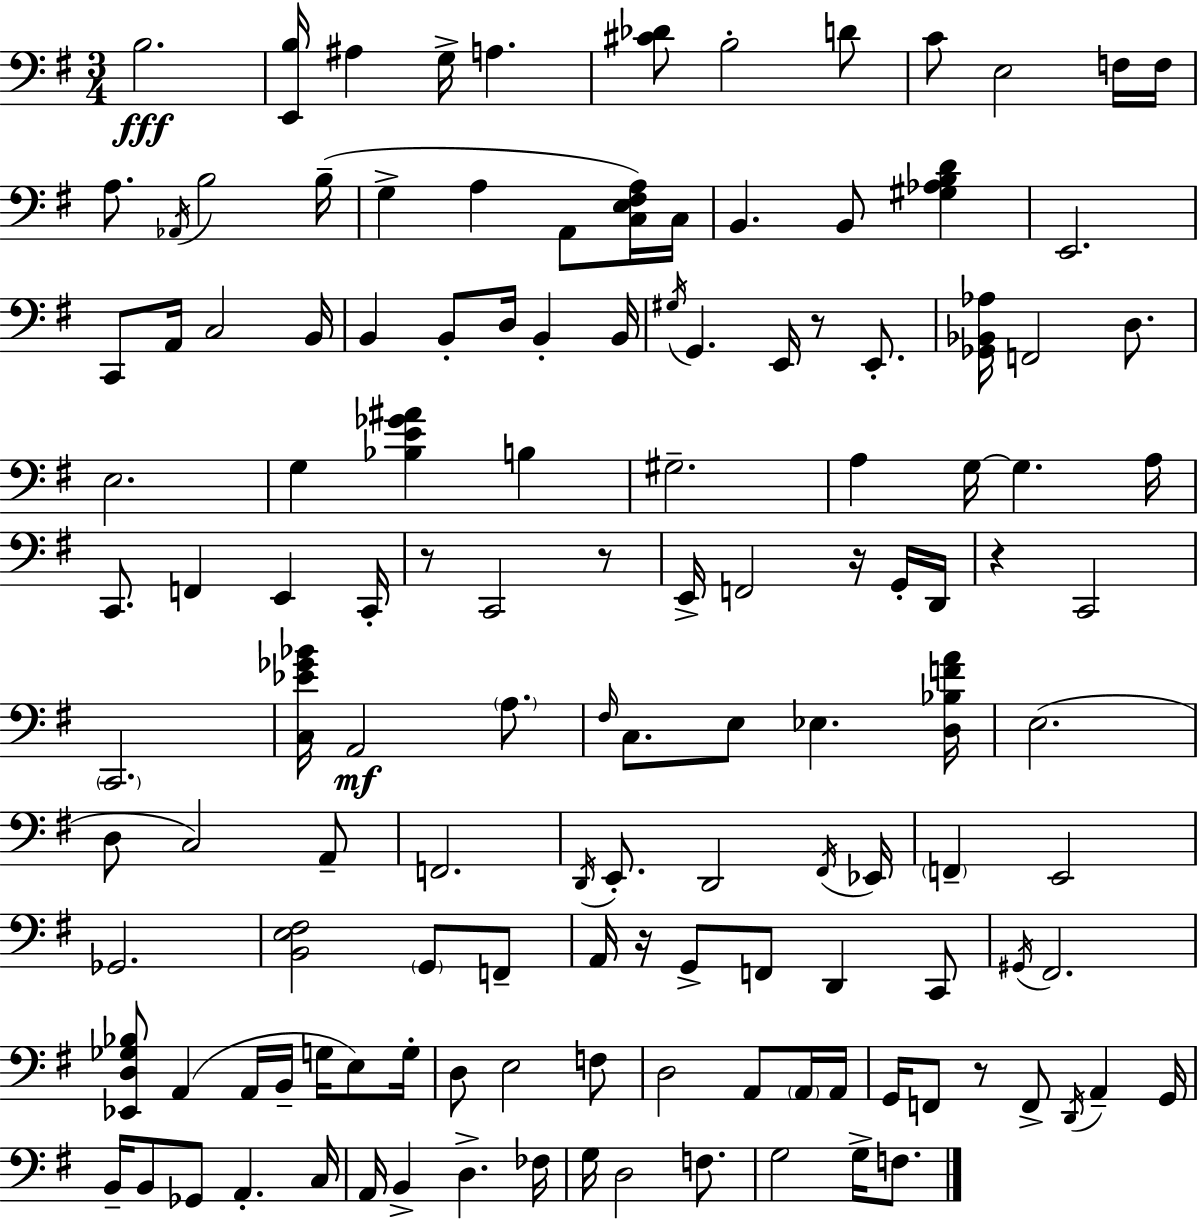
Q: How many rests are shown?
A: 7